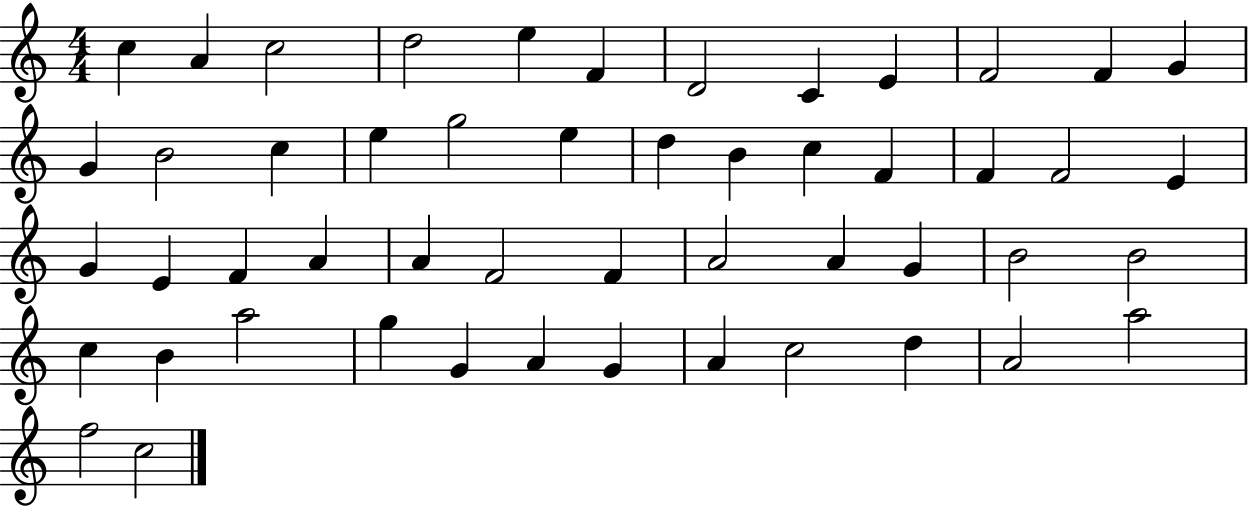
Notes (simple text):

C5/q A4/q C5/h D5/h E5/q F4/q D4/h C4/q E4/q F4/h F4/q G4/q G4/q B4/h C5/q E5/q G5/h E5/q D5/q B4/q C5/q F4/q F4/q F4/h E4/q G4/q E4/q F4/q A4/q A4/q F4/h F4/q A4/h A4/q G4/q B4/h B4/h C5/q B4/q A5/h G5/q G4/q A4/q G4/q A4/q C5/h D5/q A4/h A5/h F5/h C5/h